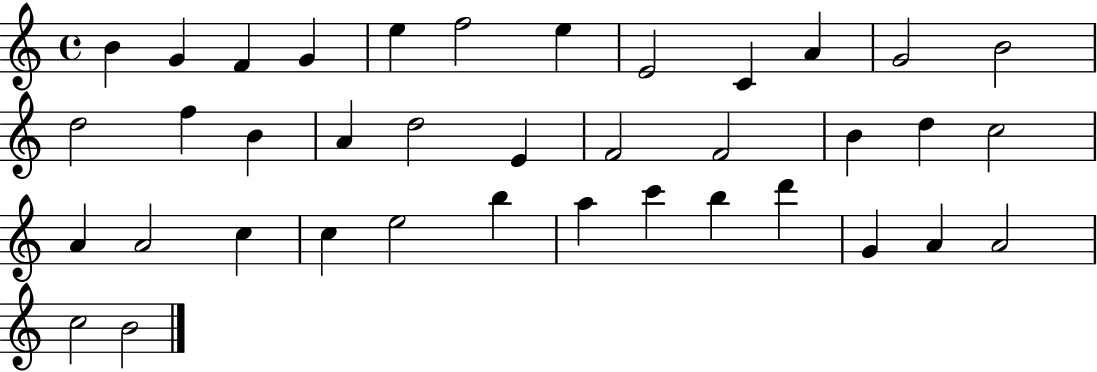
B4/q G4/q F4/q G4/q E5/q F5/h E5/q E4/h C4/q A4/q G4/h B4/h D5/h F5/q B4/q A4/q D5/h E4/q F4/h F4/h B4/q D5/q C5/h A4/q A4/h C5/q C5/q E5/h B5/q A5/q C6/q B5/q D6/q G4/q A4/q A4/h C5/h B4/h